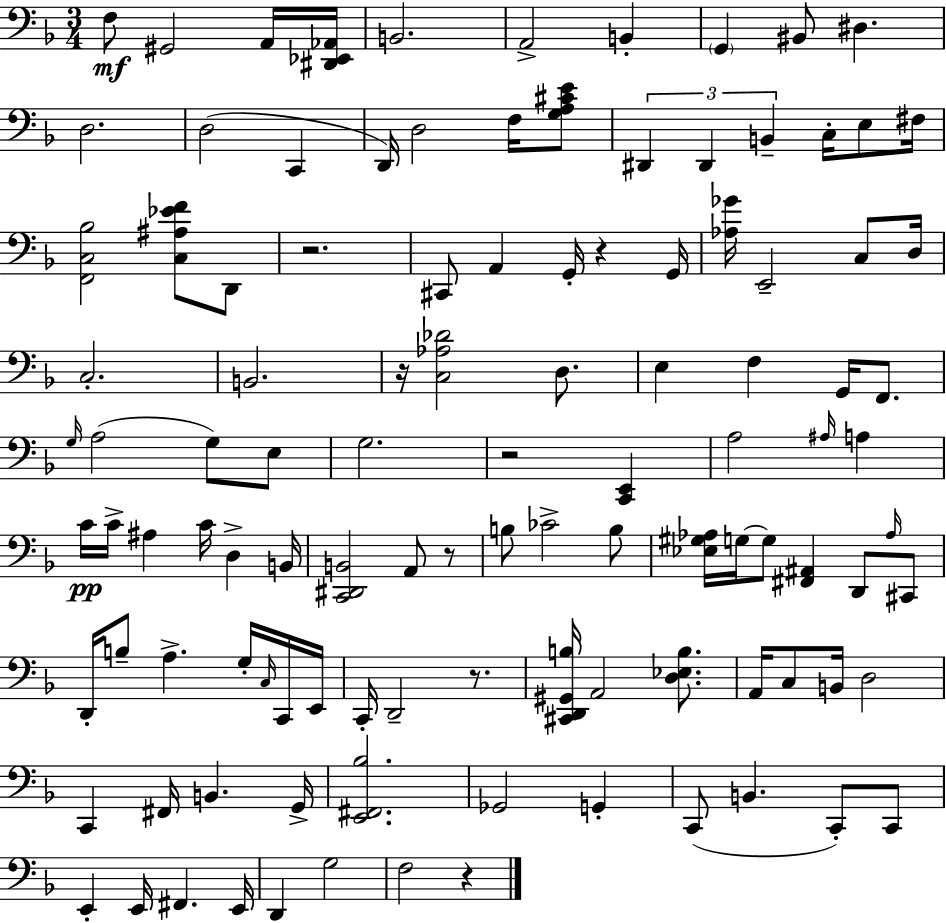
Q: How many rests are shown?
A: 7